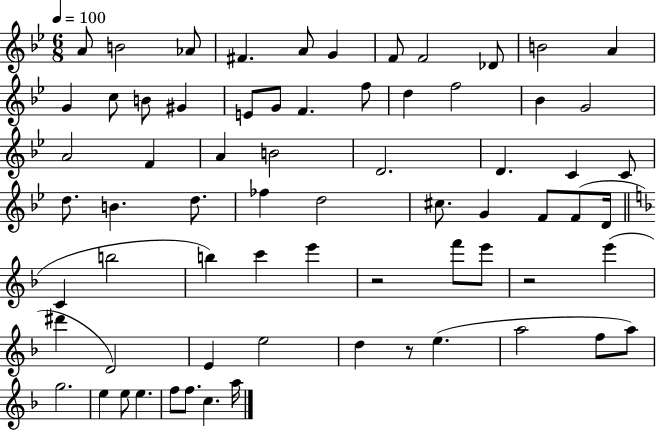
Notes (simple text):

A4/e B4/h Ab4/e F#4/q. A4/e G4/q F4/e F4/h Db4/e B4/h A4/q G4/q C5/e B4/e G#4/q E4/e G4/e F4/q. F5/e D5/q F5/h Bb4/q G4/h A4/h F4/q A4/q B4/h D4/h. D4/q. C4/q C4/e D5/e. B4/q. D5/e. Fb5/q D5/h C#5/e. G4/q F4/e F4/e D4/s C4/q B5/h B5/q C6/q E6/q R/h F6/e E6/e R/h E6/q D#6/q D4/h E4/q E5/h D5/q R/e E5/q. A5/h F5/e A5/e G5/h. E5/q E5/e E5/q. F5/e F5/e. C5/q. A5/s